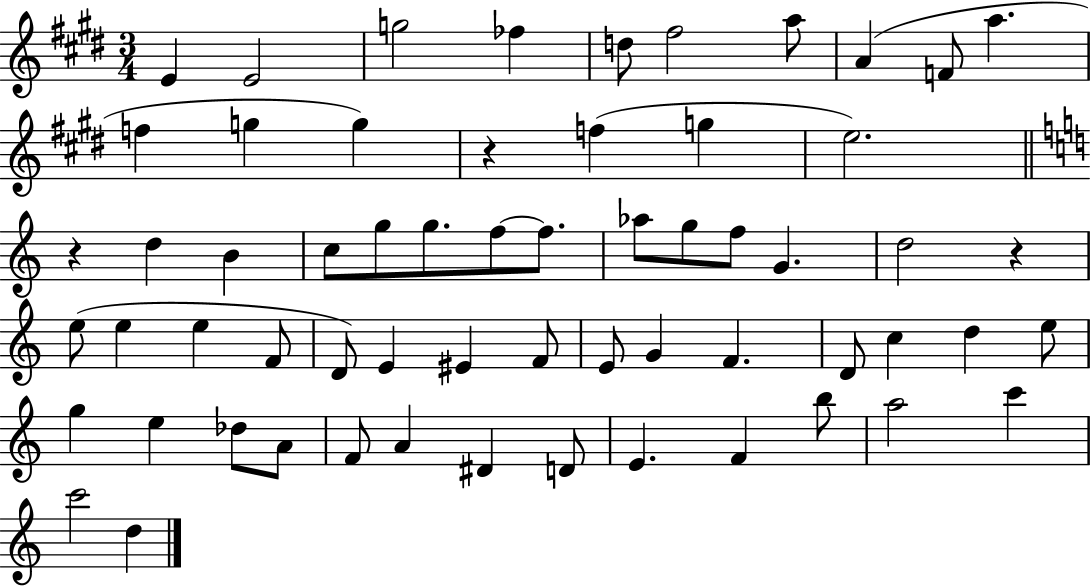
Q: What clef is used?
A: treble